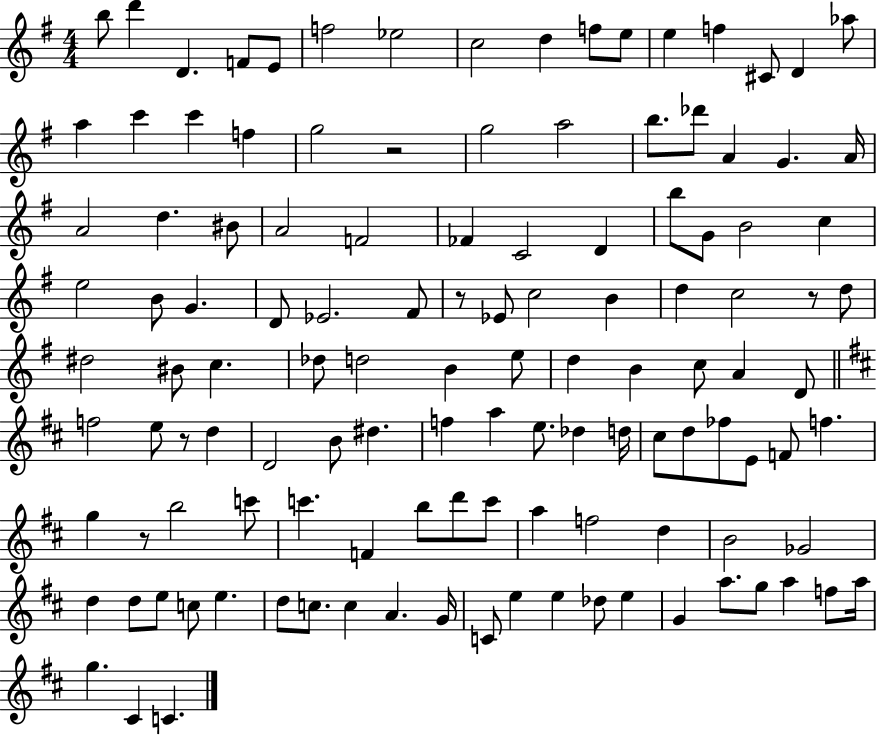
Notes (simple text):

B5/e D6/q D4/q. F4/e E4/e F5/h Eb5/h C5/h D5/q F5/e E5/e E5/q F5/q C#4/e D4/q Ab5/e A5/q C6/q C6/q F5/q G5/h R/h G5/h A5/h B5/e. Db6/e A4/q G4/q. A4/s A4/h D5/q. B#4/e A4/h F4/h Fb4/q C4/h D4/q B5/e G4/e B4/h C5/q E5/h B4/e G4/q. D4/e Eb4/h. F#4/e R/e Eb4/e C5/h B4/q D5/q C5/h R/e D5/e D#5/h B#4/e C5/q. Db5/e D5/h B4/q E5/e D5/q B4/q C5/e A4/q D4/e F5/h E5/e R/e D5/q D4/h B4/e D#5/q. F5/q A5/q E5/e. Db5/q D5/s C#5/e D5/e Fb5/e E4/e F4/e F5/q. G5/q R/e B5/h C6/e C6/q. F4/q B5/e D6/e C6/e A5/q F5/h D5/q B4/h Gb4/h D5/q D5/e E5/e C5/e E5/q. D5/e C5/e. C5/q A4/q. G4/s C4/e E5/q E5/q Db5/e E5/q G4/q A5/e. G5/e A5/q F5/e A5/s G5/q. C#4/q C4/q.